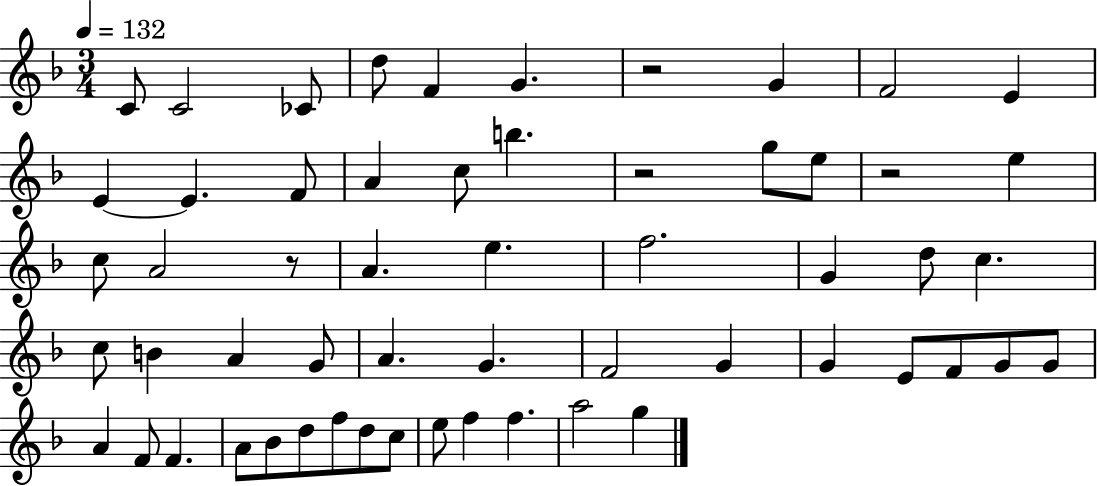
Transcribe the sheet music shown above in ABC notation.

X:1
T:
M:3/4
L:1/8
Q:1/4=132
K:F
C C4 _C | d F2 G3 | z4 G2 | F4 E2 |
E2- E3 F | A2 c =b3 | z4 g e | z4 e2 |
c A4 z | A3 e3 | f6 | G2 d c3 |
c =B2 A2 G | A3 G3 | F4 G2 | G2 E F G G |
A2 F F3 | A B d f d c | e f2 f3 | a4 g2 |]